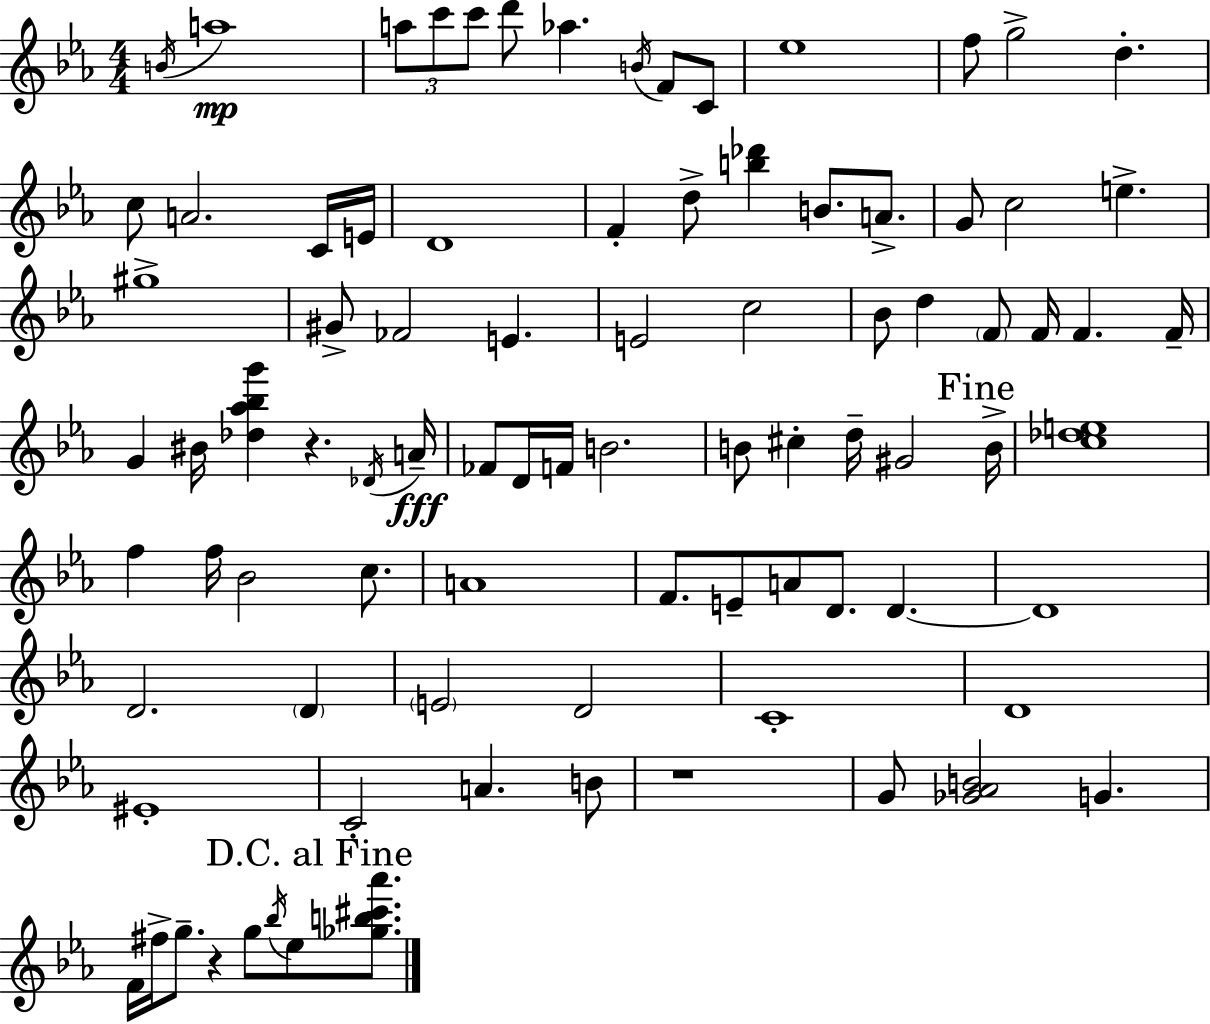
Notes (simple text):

{B4/s} A5/w 3(A5/e C6/e C6/e) D6/e Ab5/q. {B4/s} F4/e C4/e Eb5/w F5/e G5/h D5/q. C5/e A4/h. C4/s E4/s D4/w F4/q D5/e [B5,Db6]/q B4/e. A4/e. G4/e C5/h E5/q. G#5/w G#4/e Fb4/h E4/q. E4/h C5/h Bb4/e D5/q F4/e F4/s F4/q. F4/s G4/q B#4/s [Db5,Ab5,Bb5,G6]/q R/q. {Db4/s} A4/s Fb4/e D4/s F4/s B4/h. B4/e C#5/q D5/s G#4/h B4/s [C5,Db5,E5]/w F5/q F5/s Bb4/h C5/e. A4/w F4/e. E4/e A4/e D4/e. D4/q. D4/w D4/h. D4/q E4/h D4/h C4/w D4/w E#4/w C4/h A4/q. B4/e R/w G4/e [Gb4,Ab4,B4]/h G4/q. F4/s F#5/s G5/e. R/q G5/e {Bb5/s} Eb5/e [Gb5,B5,C#6,Ab6]/e.